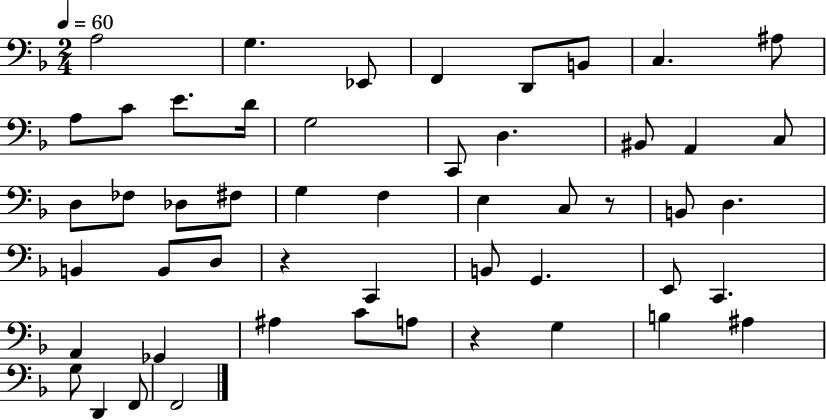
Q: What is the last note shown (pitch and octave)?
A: F2